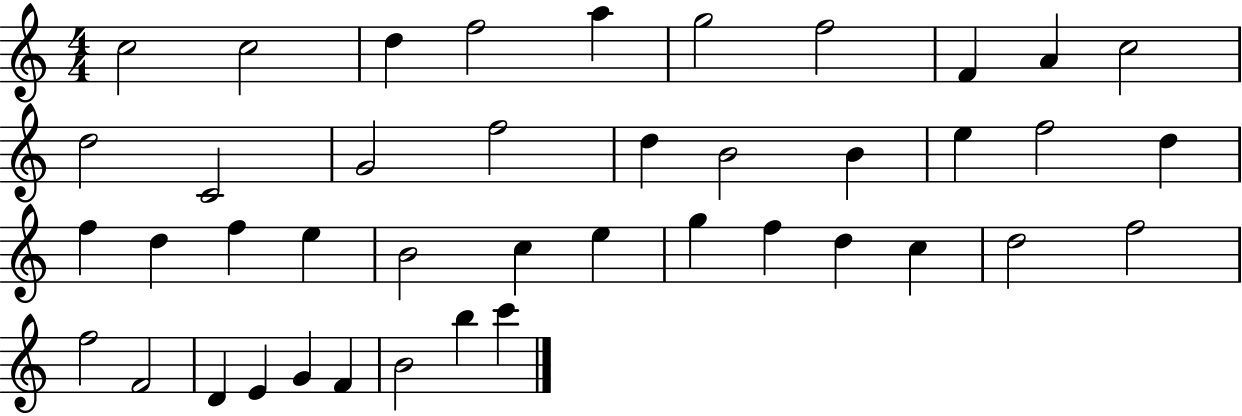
C5/h C5/h D5/q F5/h A5/q G5/h F5/h F4/q A4/q C5/h D5/h C4/h G4/h F5/h D5/q B4/h B4/q E5/q F5/h D5/q F5/q D5/q F5/q E5/q B4/h C5/q E5/q G5/q F5/q D5/q C5/q D5/h F5/h F5/h F4/h D4/q E4/q G4/q F4/q B4/h B5/q C6/q